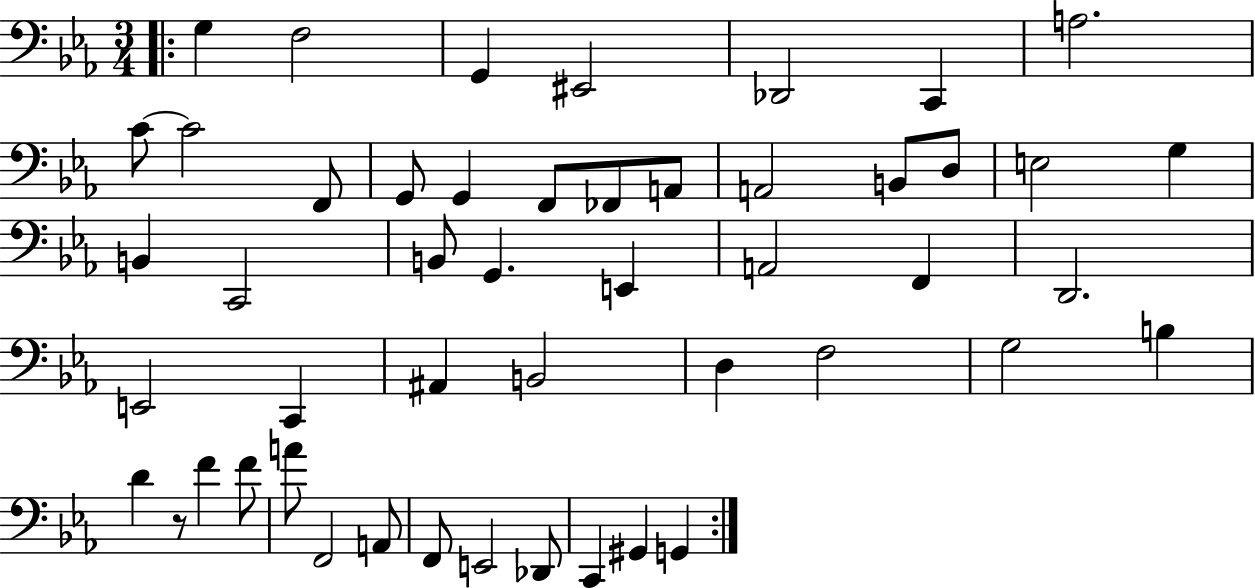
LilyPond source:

{
  \clef bass
  \numericTimeSignature
  \time 3/4
  \key ees \major
  \repeat volta 2 { \bar ".|:" g4 f2 | g,4 eis,2 | des,2 c,4 | a2. | \break c'8~ c'2 f,8 | g,8 g,4 f,8 fes,8 a,8 | a,2 b,8 d8 | e2 g4 | \break b,4 c,2 | b,8 g,4. e,4 | a,2 f,4 | d,2. | \break e,2 c,4 | ais,4 b,2 | d4 f2 | g2 b4 | \break d'4 r8 f'4 f'8 | a'8 f,2 a,8 | f,8 e,2 des,8 | c,4 gis,4 g,4 | \break }
}